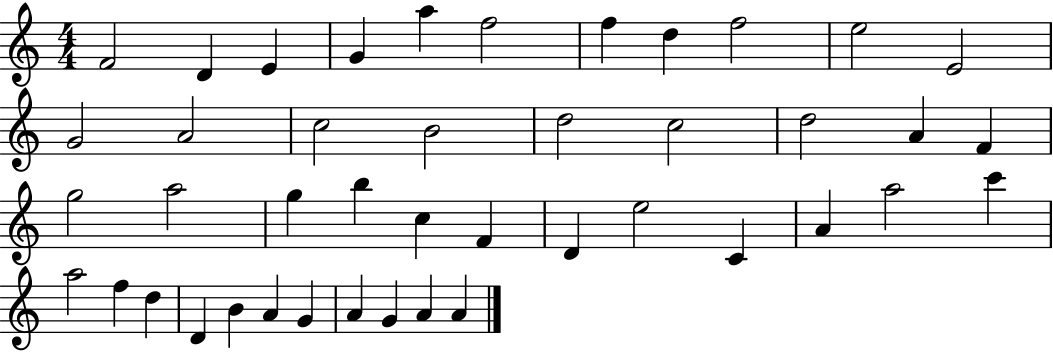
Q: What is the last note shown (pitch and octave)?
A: A4